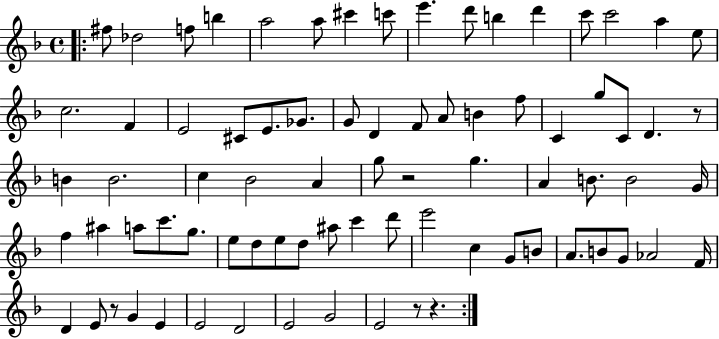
F#5/e Db5/h F5/e B5/q A5/h A5/e C#6/q C6/e E6/q. D6/e B5/q D6/q C6/e C6/h A5/q E5/e C5/h. F4/q E4/h C#4/e E4/e. Gb4/e. G4/e D4/q F4/e A4/e B4/q F5/e C4/q G5/e C4/e D4/q. R/e B4/q B4/h. C5/q Bb4/h A4/q G5/e R/h G5/q. A4/q B4/e. B4/h G4/s F5/q A#5/q A5/e C6/e. G5/e. E5/e D5/e E5/e D5/e A#5/e C6/q D6/e E6/h C5/q G4/e B4/e A4/e. B4/e G4/e Ab4/h F4/s D4/q E4/e R/e G4/q E4/q E4/h D4/h E4/h G4/h E4/h R/e R/q.